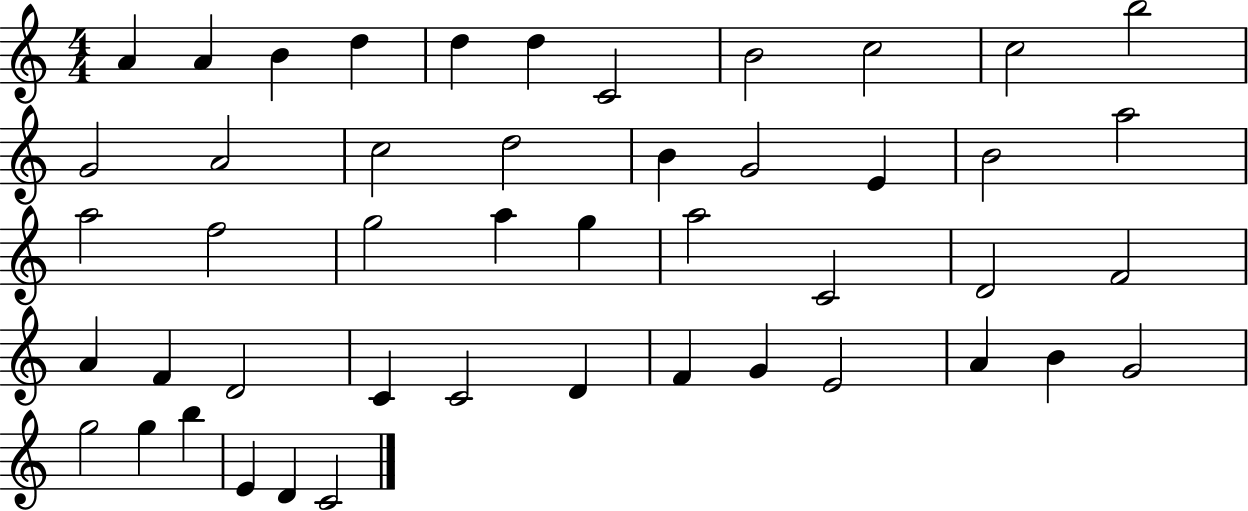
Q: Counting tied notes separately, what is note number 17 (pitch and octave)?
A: G4